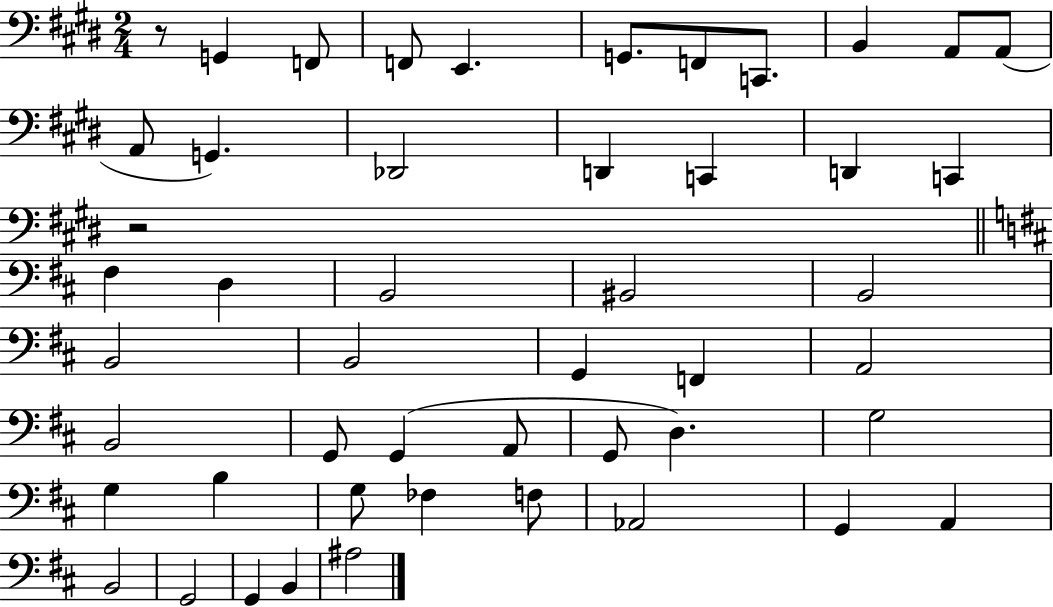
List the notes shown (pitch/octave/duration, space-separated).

R/e G2/q F2/e F2/e E2/q. G2/e. F2/e C2/e. B2/q A2/e A2/e A2/e G2/q. Db2/h D2/q C2/q D2/q C2/q R/h F#3/q D3/q B2/h B#2/h B2/h B2/h B2/h G2/q F2/q A2/h B2/h G2/e G2/q A2/e G2/e D3/q. G3/h G3/q B3/q G3/e Fb3/q F3/e Ab2/h G2/q A2/q B2/h G2/h G2/q B2/q A#3/h